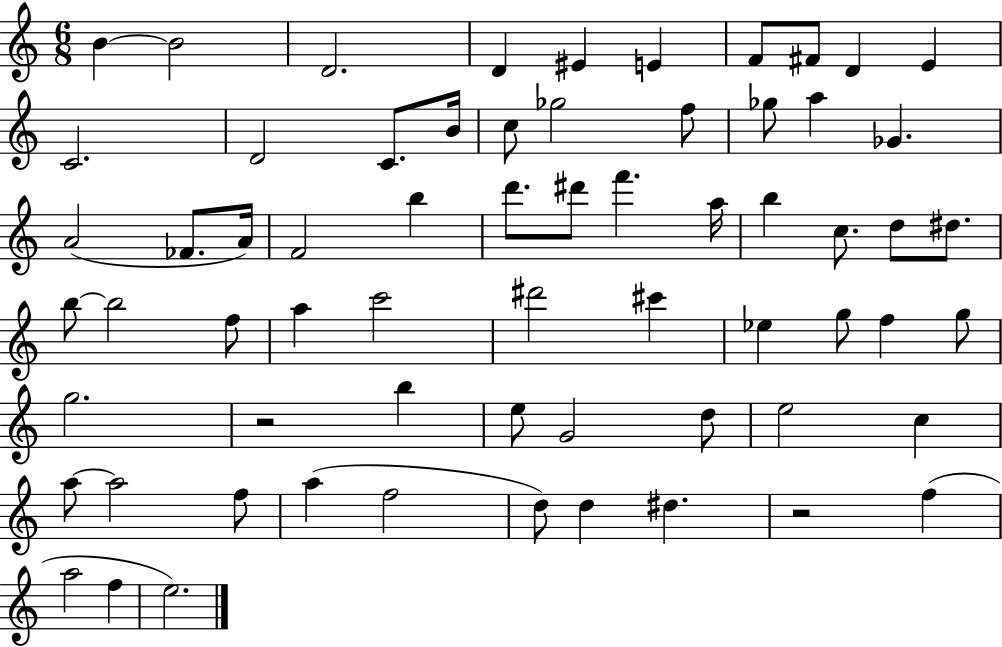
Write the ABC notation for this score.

X:1
T:
M:6/8
L:1/8
K:C
B2- B4 | D6 | D2 ^E2 =E2 | F ^F D2 E2 |
C6 | D4 C3/2 B/2 | c _g4 f | _g a2 _G3 |
(A4 _F3/2 A/2) | F4 b2 | d'3/2 ^d' f'3 a/2 | b2 c3/2 d ^d3/2 |
b- b4 f | a2 c'4 | ^d'4 ^c'2 | _e2 g f2 g |
g6 | z4 b2 | e G4 d | e4 c2 |
a- a4 f | (a2 f4 | d) d2 ^d3 | z4 (f2 |
a4 f2 | e6) |]